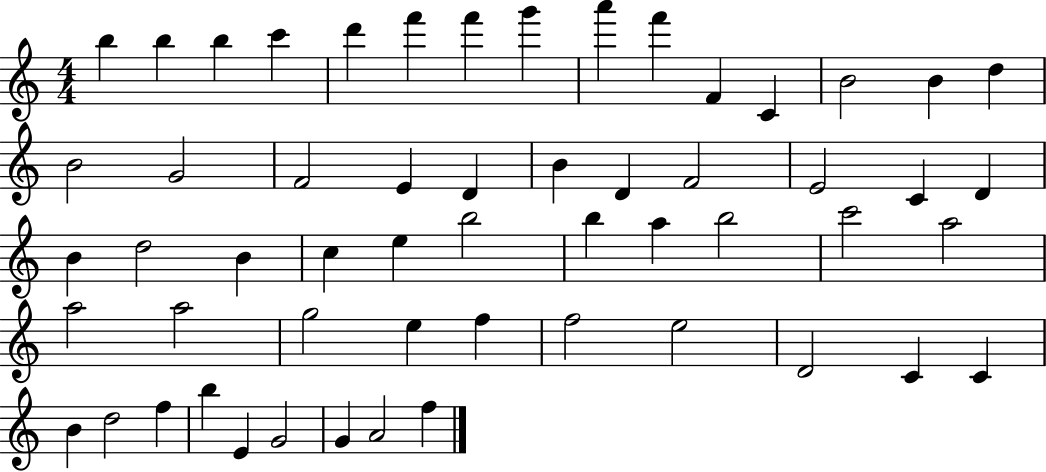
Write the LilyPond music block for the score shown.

{
  \clef treble
  \numericTimeSignature
  \time 4/4
  \key c \major
  b''4 b''4 b''4 c'''4 | d'''4 f'''4 f'''4 g'''4 | a'''4 f'''4 f'4 c'4 | b'2 b'4 d''4 | \break b'2 g'2 | f'2 e'4 d'4 | b'4 d'4 f'2 | e'2 c'4 d'4 | \break b'4 d''2 b'4 | c''4 e''4 b''2 | b''4 a''4 b''2 | c'''2 a''2 | \break a''2 a''2 | g''2 e''4 f''4 | f''2 e''2 | d'2 c'4 c'4 | \break b'4 d''2 f''4 | b''4 e'4 g'2 | g'4 a'2 f''4 | \bar "|."
}